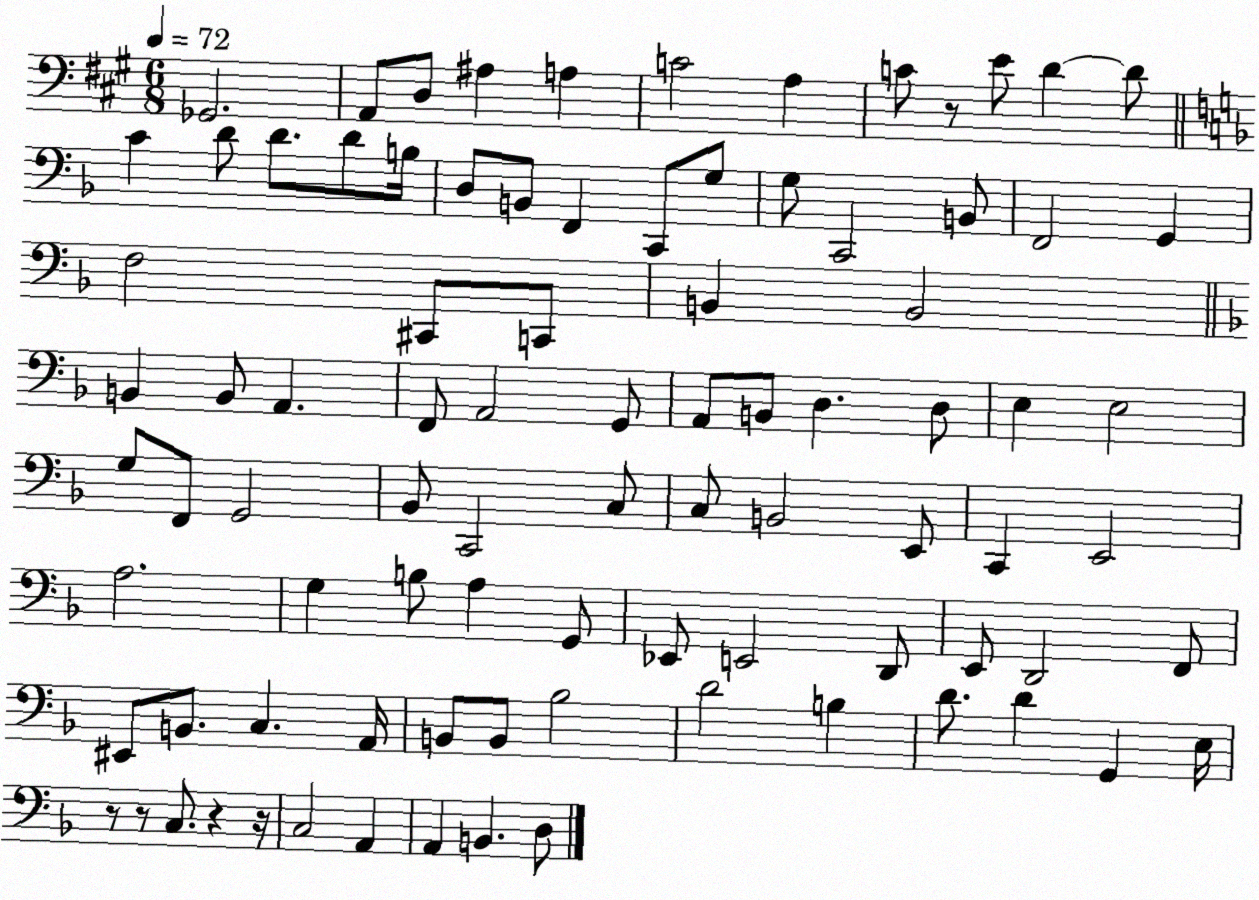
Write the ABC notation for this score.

X:1
T:
M:6/8
L:1/8
Q:1/4=72
K:A clef=bass
_G,,6 | A,, D, ^A,2 =A,2 | =C4 A,2 | =C z E D2- D ||
K:F clef=bass
C2 D D3/2 D =B,/2 | D, =B,, F,,2 C,, G, | G, C,,4 =B,, | F,,4 G,,2 |
F,4 ^C,, =C,, | =B,,2 =B,,4 ||
K:Dm clef=bass
=B,,2 =B,, A,,3 | F,, A,,4 G,, | A,, =B,, D,3 D, | E,2 E,4 |
G, F,, G,,4 | B,, C,,4 C, | C, =B,,4 E,, | C,,2 E,,4 |
A,6 | G,2 =B, A,2 G,, | _E,, =E,,4 D,, | E,, D,,4 F,, |
^E,, =B,,3/2 C,3 A,,/2 | =B,, =B,, _B,4 | D4 =B,2 | D3/2 D2 G,,2 E,/2 |
z z C,3/2 z2 z/2 | C,4 A,,2 | A,,2 =B,,3 D, |]